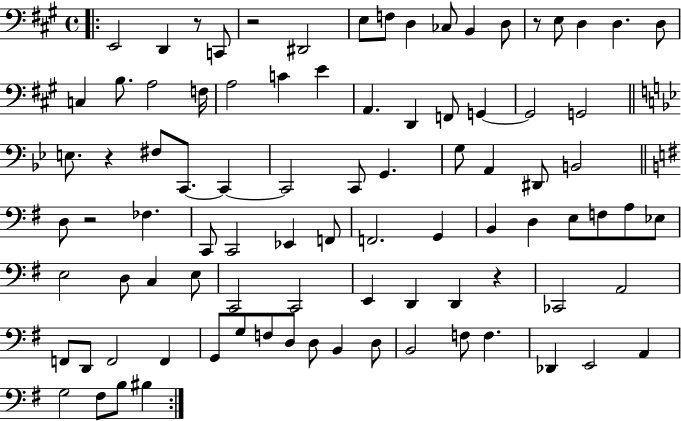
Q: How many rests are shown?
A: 6